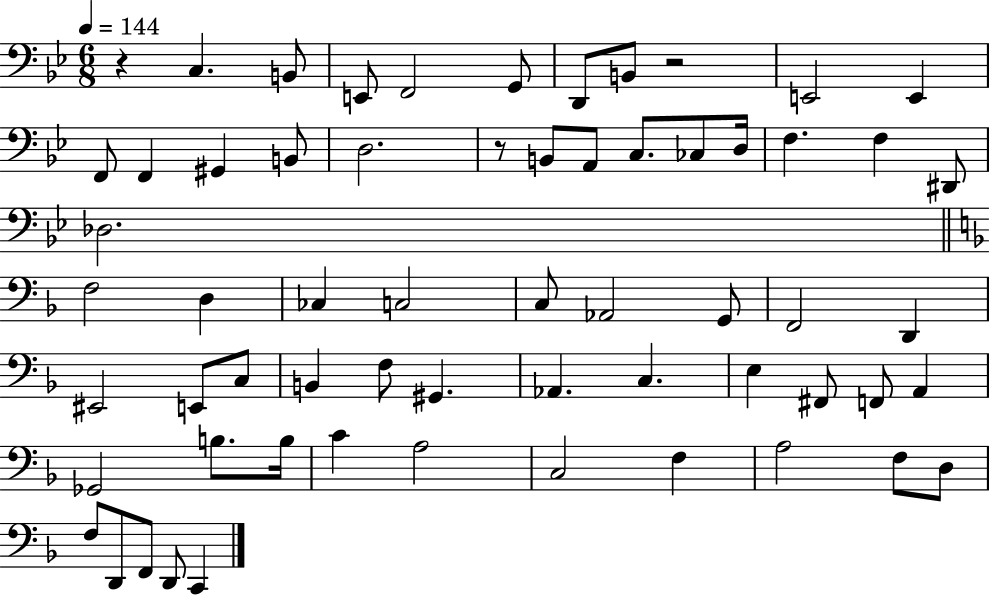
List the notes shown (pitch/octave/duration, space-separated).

R/q C3/q. B2/e E2/e F2/h G2/e D2/e B2/e R/h E2/h E2/q F2/e F2/q G#2/q B2/e D3/h. R/e B2/e A2/e C3/e. Cb3/e D3/s F3/q. F3/q D#2/e Db3/h. F3/h D3/q Cb3/q C3/h C3/e Ab2/h G2/e F2/h D2/q E#2/h E2/e C3/e B2/q F3/e G#2/q. Ab2/q. C3/q. E3/q F#2/e F2/e A2/q Gb2/h B3/e. B3/s C4/q A3/h C3/h F3/q A3/h F3/e D3/e F3/e D2/e F2/e D2/e C2/q